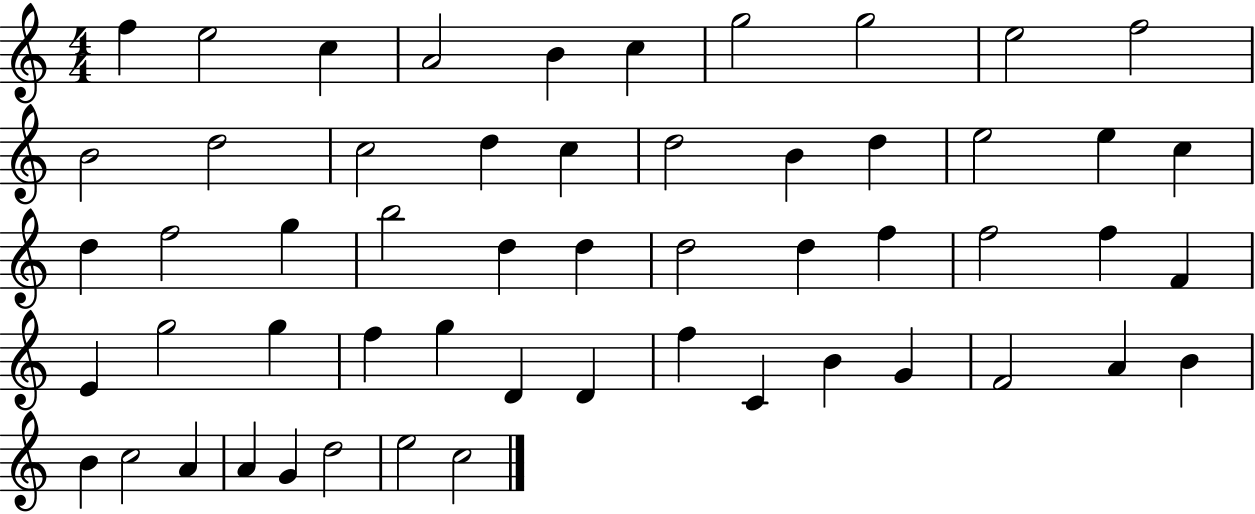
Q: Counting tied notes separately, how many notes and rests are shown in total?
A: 55